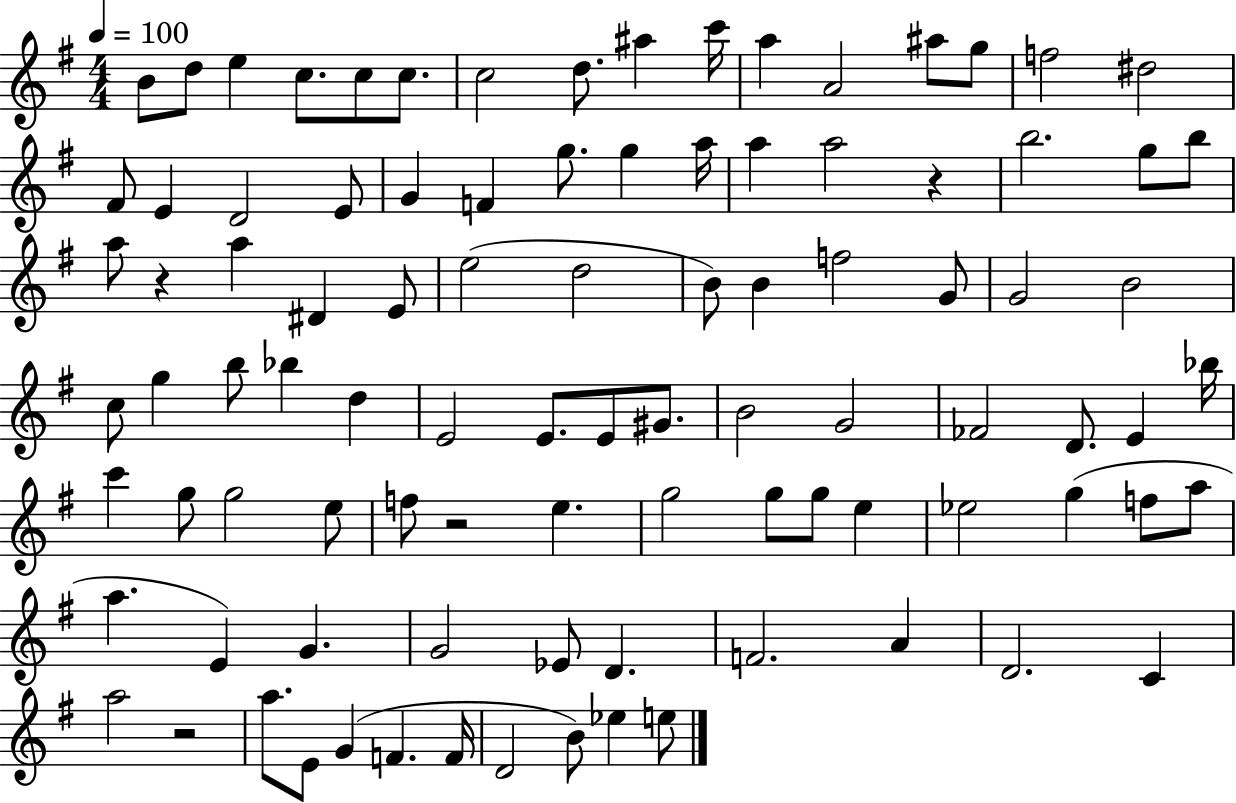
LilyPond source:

{
  \clef treble
  \numericTimeSignature
  \time 4/4
  \key g \major
  \tempo 4 = 100
  b'8 d''8 e''4 c''8. c''8 c''8. | c''2 d''8. ais''4 c'''16 | a''4 a'2 ais''8 g''8 | f''2 dis''2 | \break fis'8 e'4 d'2 e'8 | g'4 f'4 g''8. g''4 a''16 | a''4 a''2 r4 | b''2. g''8 b''8 | \break a''8 r4 a''4 dis'4 e'8 | e''2( d''2 | b'8) b'4 f''2 g'8 | g'2 b'2 | \break c''8 g''4 b''8 bes''4 d''4 | e'2 e'8. e'8 gis'8. | b'2 g'2 | fes'2 d'8. e'4 bes''16 | \break c'''4 g''8 g''2 e''8 | f''8 r2 e''4. | g''2 g''8 g''8 e''4 | ees''2 g''4( f''8 a''8 | \break a''4. e'4) g'4. | g'2 ees'8 d'4. | f'2. a'4 | d'2. c'4 | \break a''2 r2 | a''8. e'8 g'4( f'4. f'16 | d'2 b'8) ees''4 e''8 | \bar "|."
}